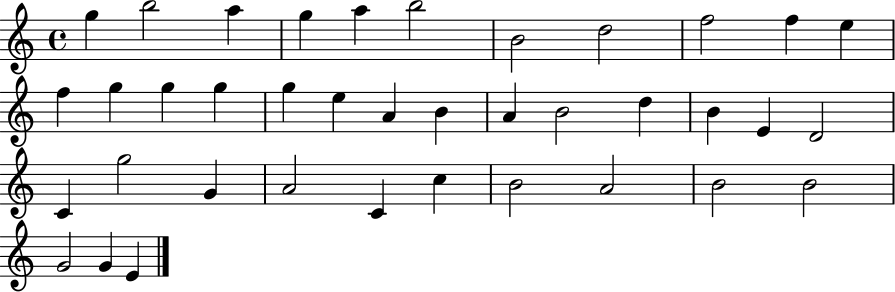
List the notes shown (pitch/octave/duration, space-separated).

G5/q B5/h A5/q G5/q A5/q B5/h B4/h D5/h F5/h F5/q E5/q F5/q G5/q G5/q G5/q G5/q E5/q A4/q B4/q A4/q B4/h D5/q B4/q E4/q D4/h C4/q G5/h G4/q A4/h C4/q C5/q B4/h A4/h B4/h B4/h G4/h G4/q E4/q